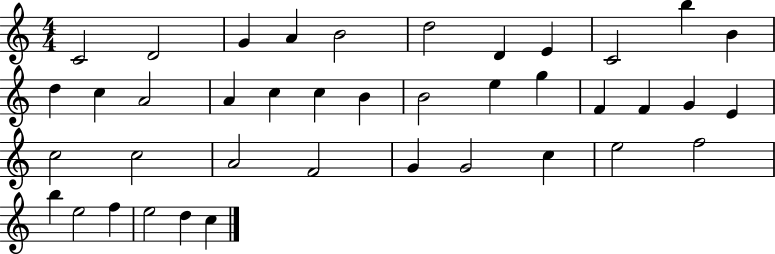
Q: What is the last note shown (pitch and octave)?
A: C5